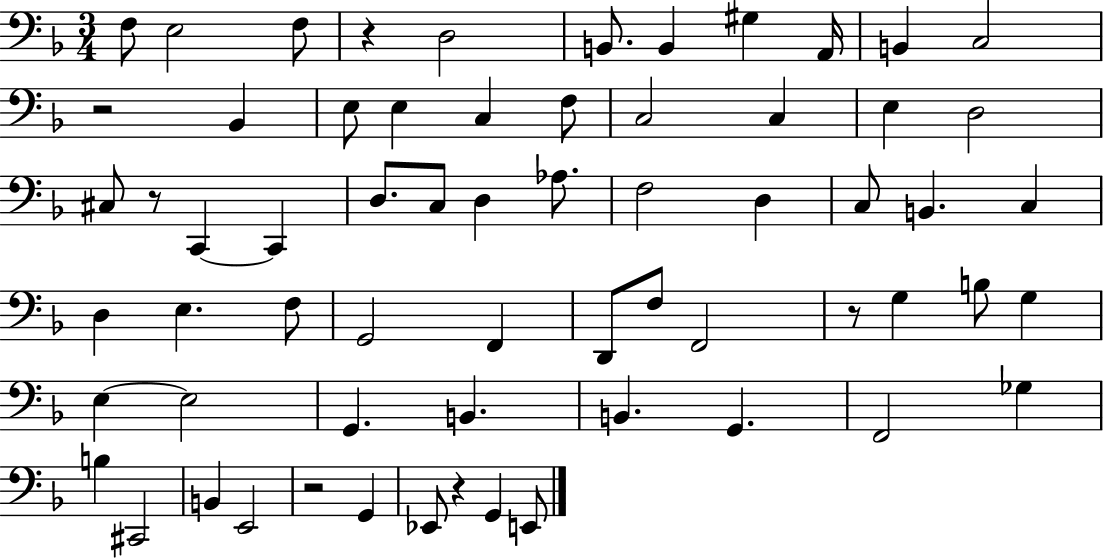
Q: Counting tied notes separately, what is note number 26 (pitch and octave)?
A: Ab3